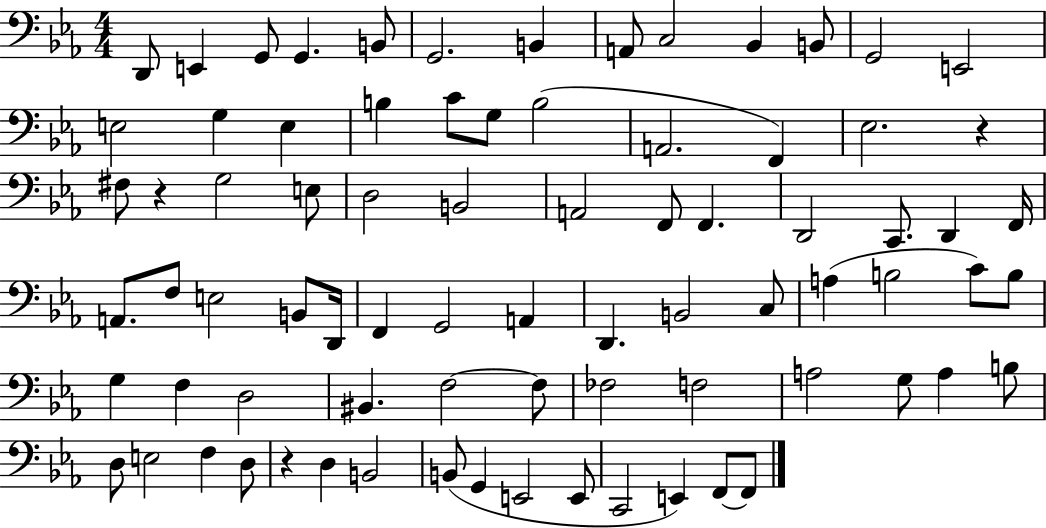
D2/e E2/q G2/e G2/q. B2/e G2/h. B2/q A2/e C3/h Bb2/q B2/e G2/h E2/h E3/h G3/q E3/q B3/q C4/e G3/e B3/h A2/h. F2/q Eb3/h. R/q F#3/e R/q G3/h E3/e D3/h B2/h A2/h F2/e F2/q. D2/h C2/e. D2/q F2/s A2/e. F3/e E3/h B2/e D2/s F2/q G2/h A2/q D2/q. B2/h C3/e A3/q B3/h C4/e B3/e G3/q F3/q D3/h B#2/q. F3/h F3/e Fb3/h F3/h A3/h G3/e A3/q B3/e D3/e E3/h F3/q D3/e R/q D3/q B2/h B2/e G2/q E2/h E2/e C2/h E2/q F2/e F2/e